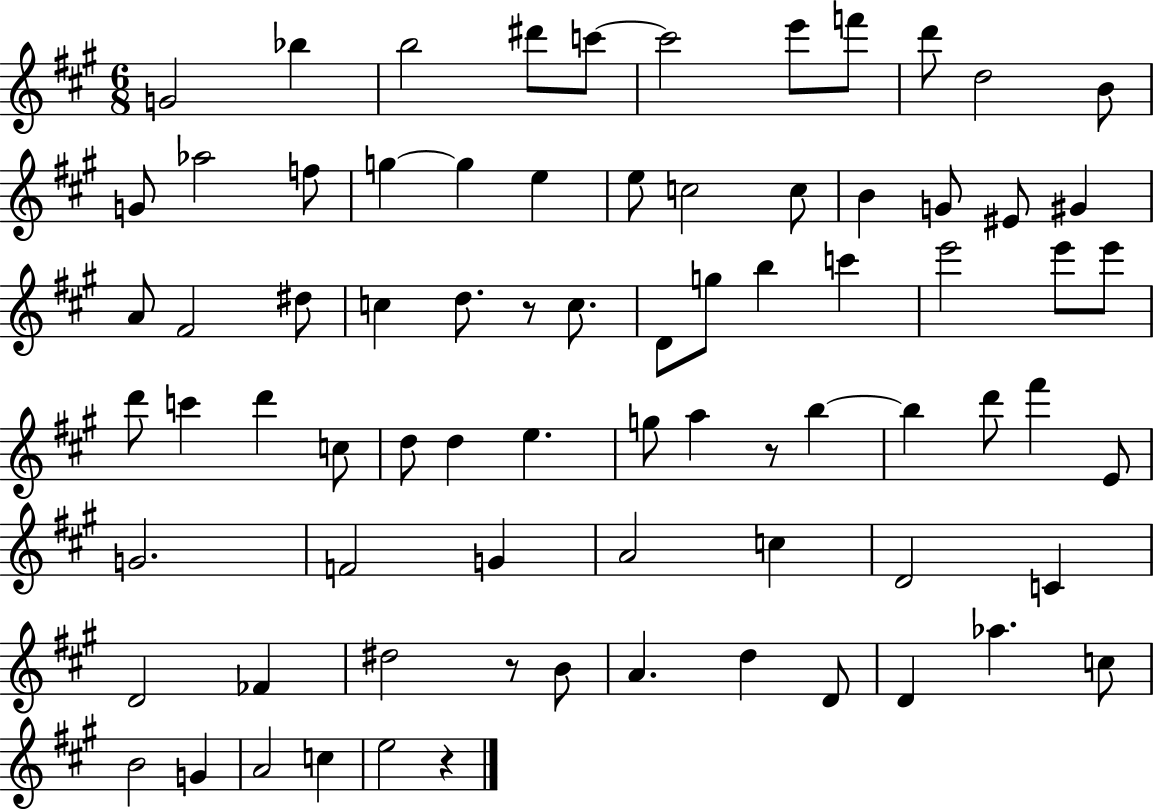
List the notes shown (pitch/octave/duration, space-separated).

G4/h Bb5/q B5/h D#6/e C6/e C6/h E6/e F6/e D6/e D5/h B4/e G4/e Ab5/h F5/e G5/q G5/q E5/q E5/e C5/h C5/e B4/q G4/e E#4/e G#4/q A4/e F#4/h D#5/e C5/q D5/e. R/e C5/e. D4/e G5/e B5/q C6/q E6/h E6/e E6/e D6/e C6/q D6/q C5/e D5/e D5/q E5/q. G5/e A5/q R/e B5/q B5/q D6/e F#6/q E4/e G4/h. F4/h G4/q A4/h C5/q D4/h C4/q D4/h Fb4/q D#5/h R/e B4/e A4/q. D5/q D4/e D4/q Ab5/q. C5/e B4/h G4/q A4/h C5/q E5/h R/q